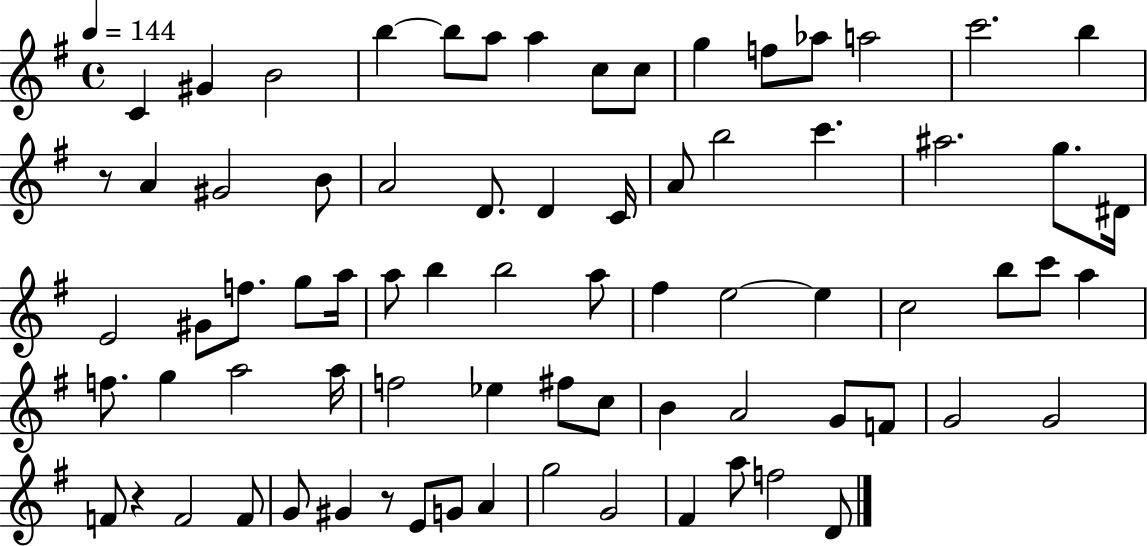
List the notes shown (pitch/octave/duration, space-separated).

C4/q G#4/q B4/h B5/q B5/e A5/e A5/q C5/e C5/e G5/q F5/e Ab5/e A5/h C6/h. B5/q R/e A4/q G#4/h B4/e A4/h D4/e. D4/q C4/s A4/e B5/h C6/q. A#5/h. G5/e. D#4/s E4/h G#4/e F5/e. G5/e A5/s A5/e B5/q B5/h A5/e F#5/q E5/h E5/q C5/h B5/e C6/e A5/q F5/e. G5/q A5/h A5/s F5/h Eb5/q F#5/e C5/e B4/q A4/h G4/e F4/e G4/h G4/h F4/e R/q F4/h F4/e G4/e G#4/q R/e E4/e G4/e A4/q G5/h G4/h F#4/q A5/e F5/h D4/e